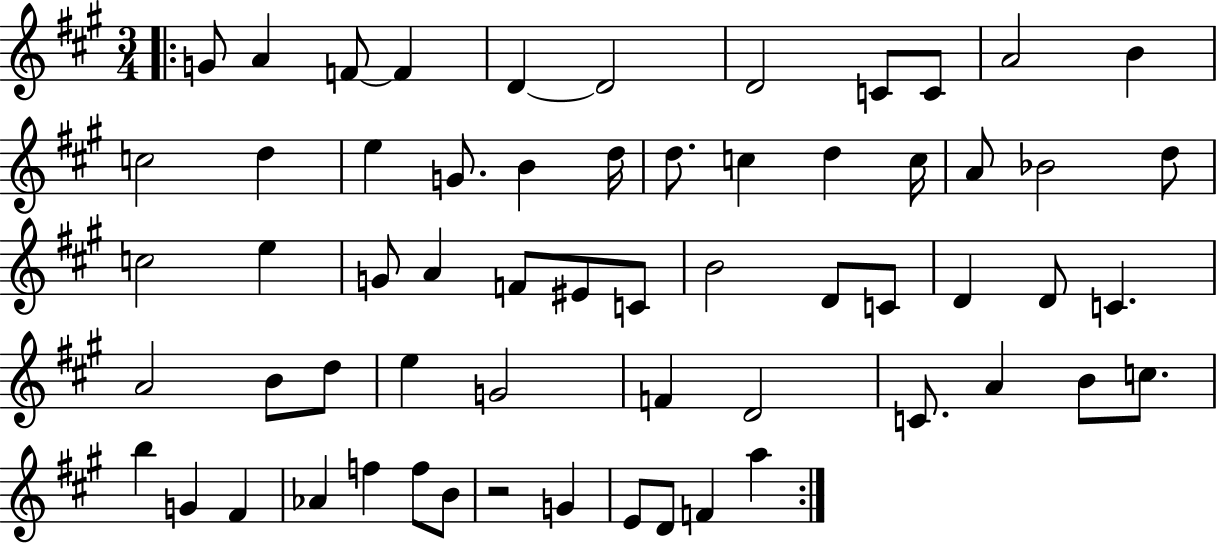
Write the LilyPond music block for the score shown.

{
  \clef treble
  \numericTimeSignature
  \time 3/4
  \key a \major
  \repeat volta 2 { \bar ".|:" g'8 a'4 f'8~ f'4 | d'4~ d'2 | d'2 c'8 c'8 | a'2 b'4 | \break c''2 d''4 | e''4 g'8. b'4 d''16 | d''8. c''4 d''4 c''16 | a'8 bes'2 d''8 | \break c''2 e''4 | g'8 a'4 f'8 eis'8 c'8 | b'2 d'8 c'8 | d'4 d'8 c'4. | \break a'2 b'8 d''8 | e''4 g'2 | f'4 d'2 | c'8. a'4 b'8 c''8. | \break b''4 g'4 fis'4 | aes'4 f''4 f''8 b'8 | r2 g'4 | e'8 d'8 f'4 a''4 | \break }
}